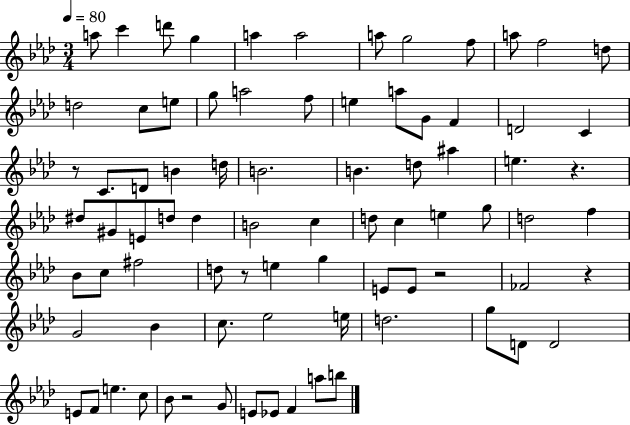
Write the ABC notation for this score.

X:1
T:
M:3/4
L:1/8
Q:1/4=80
K:Ab
=a c'2 =d' g2 | =a2 =a4 | =a g4 f | =a f4 =d |
=d4 c =e | g =a4 f | =e2 =a G F2 | =D4 C2 |
z C3/2 =D =B2 =d/2 | =B6 | =B3 =d ^a2 | =e3 z3 |
^d ^G =E =d =d2 | =B4 c2 | =d c2 =e2 g | =d4 f2 |
B c ^f4 | =d z =e2 g2 | =E =E z4 | _F4 z2 |
G4 B2 | c3/2 e4 =e/2 | =d6 | g =D =D4 |
=E F =e3 c | B z4 G | =E _E F2 =a =b |]